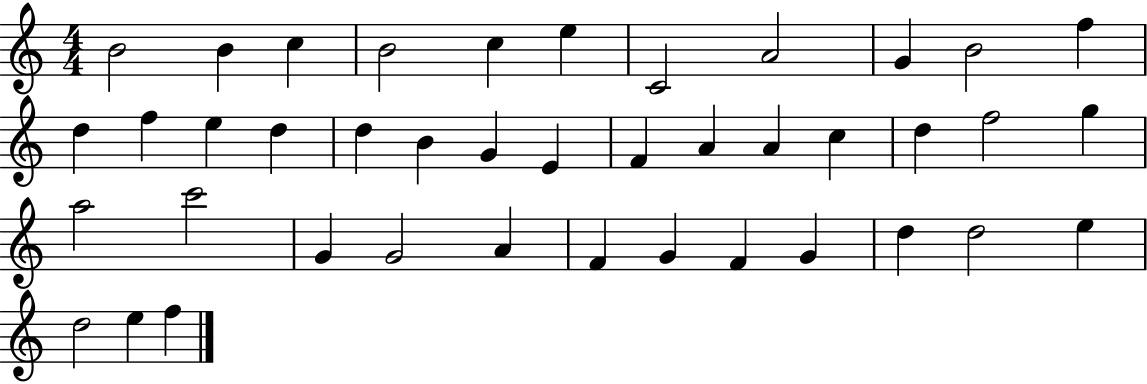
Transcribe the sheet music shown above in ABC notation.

X:1
T:
M:4/4
L:1/8
K:C
B4 B2 c2 | B4 c2 e2 | C4 A4 | G2 B4 f2 |
d2 f2 e2 d2 | d2 B2 G2 E2 | F2 A2 A2 c2 | d2 f4 g2 |
a4 c'4 | G2 G4 A2 | F2 G2 F2 G2 | d2 d4 e2 |
d4 e2 f2 |]